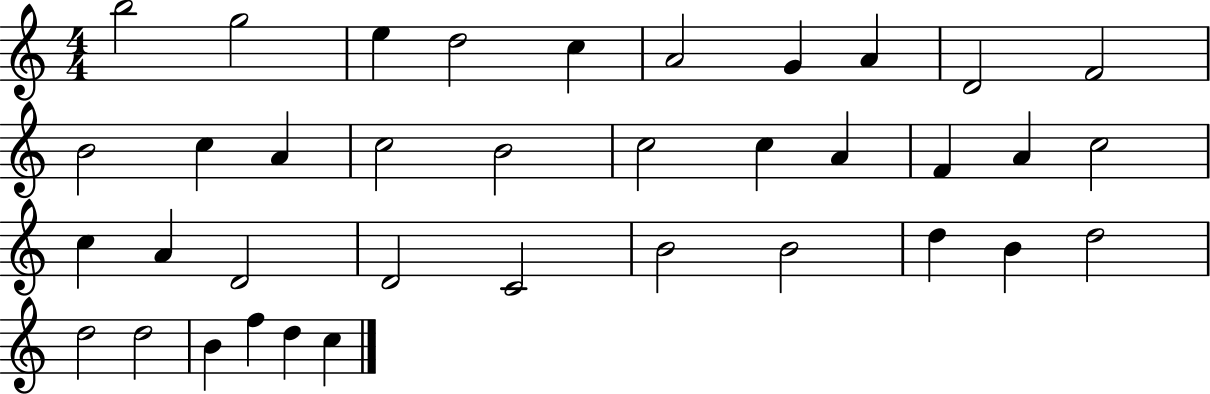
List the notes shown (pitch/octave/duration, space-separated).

B5/h G5/h E5/q D5/h C5/q A4/h G4/q A4/q D4/h F4/h B4/h C5/q A4/q C5/h B4/h C5/h C5/q A4/q F4/q A4/q C5/h C5/q A4/q D4/h D4/h C4/h B4/h B4/h D5/q B4/q D5/h D5/h D5/h B4/q F5/q D5/q C5/q